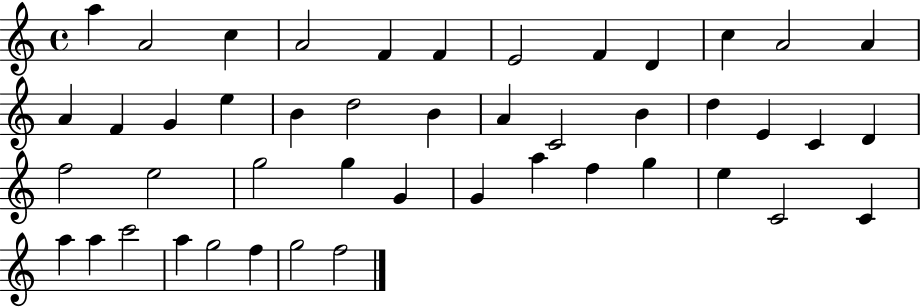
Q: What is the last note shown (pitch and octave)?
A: F5